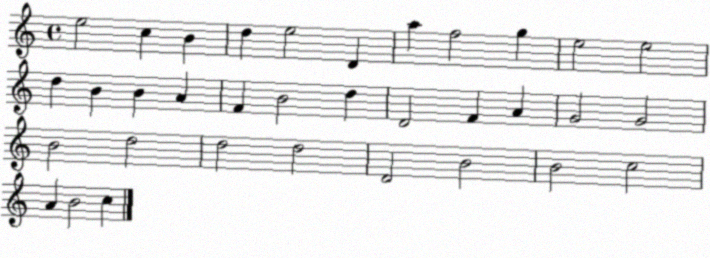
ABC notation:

X:1
T:
M:C
L:1/8
K:C
e4 c2 B2 | d2 e4 D2 | a2 f4 g2 | e4 e4 |
d2 B2 B2 A2 | F2 B4 d2 | D4 F2 A2 | G4 G4 |
B4 d4 | d4 d4 | D4 B4 | B4 c4 |
A2 B4 c2 |]